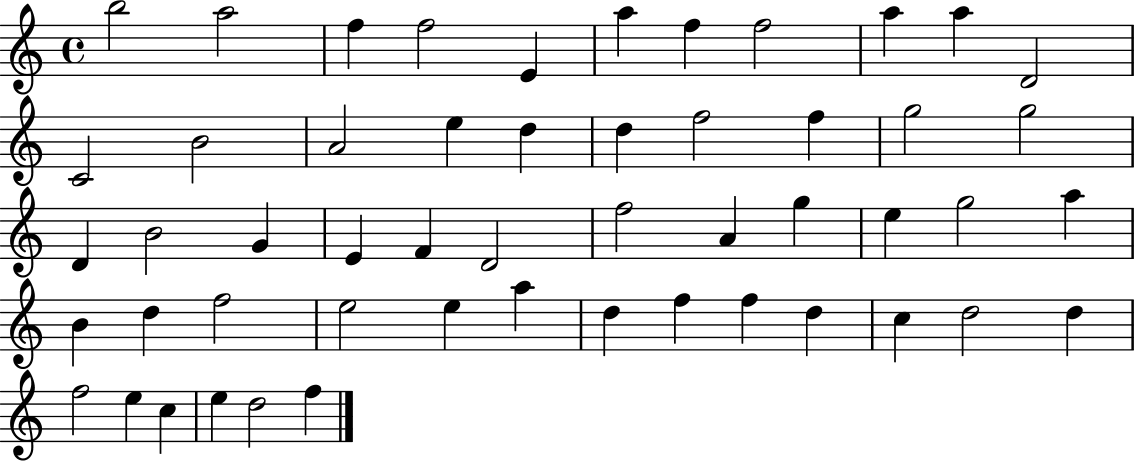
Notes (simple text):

B5/h A5/h F5/q F5/h E4/q A5/q F5/q F5/h A5/q A5/q D4/h C4/h B4/h A4/h E5/q D5/q D5/q F5/h F5/q G5/h G5/h D4/q B4/h G4/q E4/q F4/q D4/h F5/h A4/q G5/q E5/q G5/h A5/q B4/q D5/q F5/h E5/h E5/q A5/q D5/q F5/q F5/q D5/q C5/q D5/h D5/q F5/h E5/q C5/q E5/q D5/h F5/q